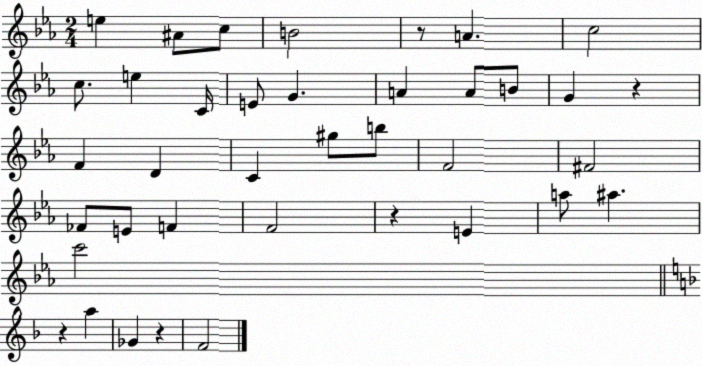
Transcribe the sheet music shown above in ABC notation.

X:1
T:
M:2/4
L:1/8
K:Eb
=e2 ^A c | =B4 | z =A3 | c4 |
c3/2 =e2 C/2 | =E G3 | =A2 =A =B | G2 z2 |
F2 D2 | C2 ^g =b | F4 | ^F4 |
_F =E =F2 | F4 | z2 =E2 | =a ^a3 |
c'4 ||
K:F
z2 a2 | _G2 z2 | F4 |]